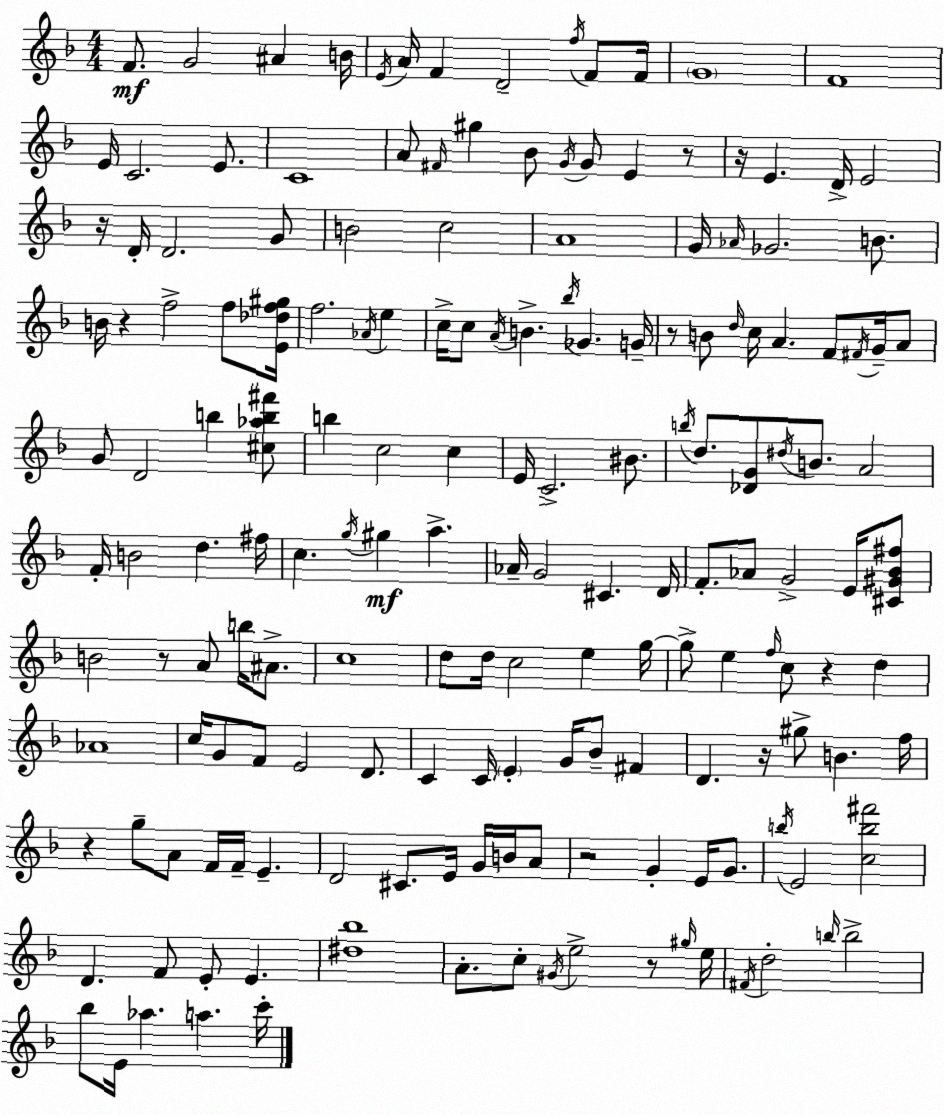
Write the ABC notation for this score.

X:1
T:
M:4/4
L:1/8
K:F
!mf!F3/2 G4 ^A2 =B/2 | {/E/2} A/2 F2 !tenuto!D4 {/f/2} F F/2 | G8 | F8 |
E/2 C6 E3/2 | C8 | A {^F/2} ^g2 B {/=G/2} =G E2 z | z/2 E3 !accent!D/2 E4 |
z/2 .D/2 D6 G | =B4 c4 | A8 | G/2 {_A/2} _G6 =B3/2 |
=B/2 z2 !accent!f4 f [E_df^g]/2 | f6 {/_A/2} e2 | !accent!c/2 c {/A/2} !accent!=B3 {/_b/2} _G3 !tenuto!=G/2 | z =B {d/2} c/2 A3 F {/^F/2} !tenuto!G/2 A |
G D4 =b2 [^c_a=b^f'] | =b2 c4 c2 | E/2 !accent!C6 ^B3/2 | {/=b/2} d3/2 [_DG] {/^d/2} =B3/2 A4 |
.F/2 =B4 d3 ^f/2 | c3 {/g/2} !mf!^g2 !accent!a3 | !tenuto!_A/2 G4 ^C3 D/2 | .F3/2 _A !accent!G4 E/2 [^C^GB^f] |
=B4 z A =b/2 !accent!^A3/2 | c8 | d d/2 c4 e2 g/2- | !accent!g e2 {f/2} c z2 d2 |
_A8 | c/2 G F E4 D3/2 | C2 C/2 .E2 G/2 !tenuto!B ^F2 | D3 z/2 !accent!^g =B3 f/2 |
z2 !tenuto!g A F/2 !tenuto!F/2 !tenuto!E3 | D4 ^C3/2 E/2 G/2 =B/2 A | z4 .G2 E/2 G3/2 | {/=b/2} E4 [c=b^f']4 |
D3 F .E E3 | [^db]8 | .A3/2 .c {/^G/2} !accent!e4 z {^g/2} e/2 | {/^F/2} .d4 {=b/2} !accent!=b4 |
b E/2 _a3 =a3 .c'/2 |]